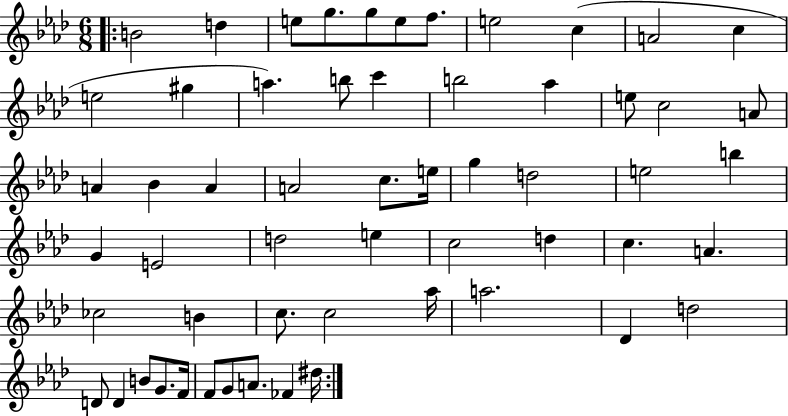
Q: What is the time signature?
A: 6/8